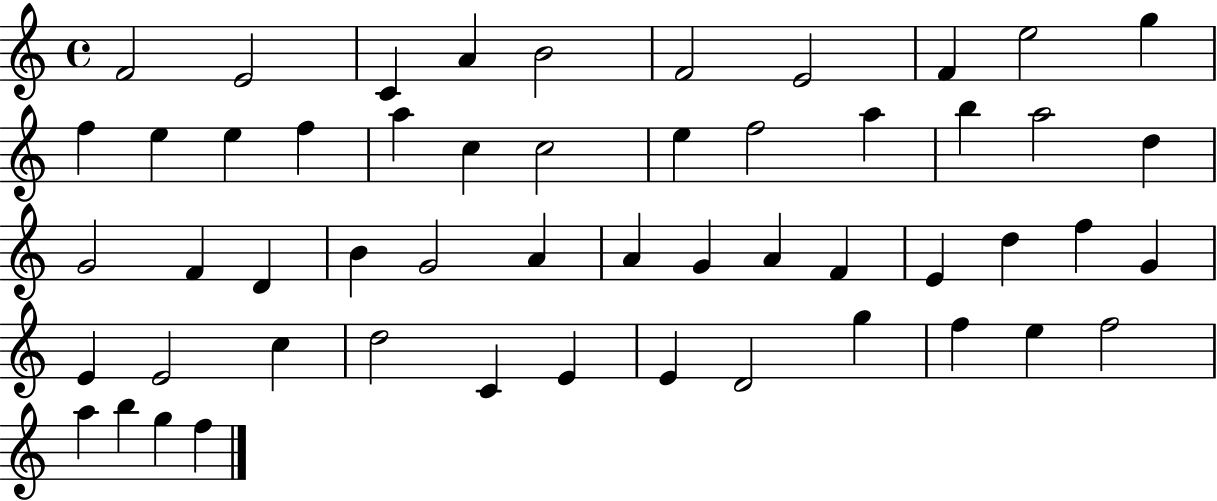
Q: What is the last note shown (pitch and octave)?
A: F5